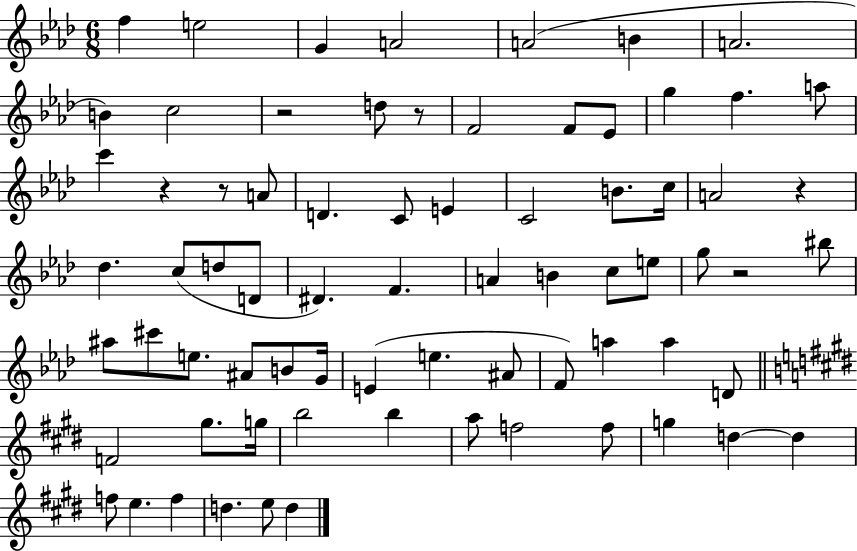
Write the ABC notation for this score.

X:1
T:
M:6/8
L:1/8
K:Ab
f2 =e4 | G2 =A4 | (=A4 =B2 | =A6 |
=B2) c4 | z4 =d z | F4 F E | g2 f3 =a |
c'2 z2 z =A | =D3 C =E2 | C4 =B3/2 c/2 | =A4 z2 |
d3 (c =d =D | ^D3) F3 | =A2 =B2 c =e | g z4 ^b |
^a ^c' =e3/2 ^A =B G/2 | (=E2 =e3 ^A | F) =a2 =a2 =D ||
K:E
=F4 g3/2 =g/2 | b4 b2 | a =f4 =f | =g2 =d2- =d2 |
=f e3 =f2 | =d3 e =d2 |]